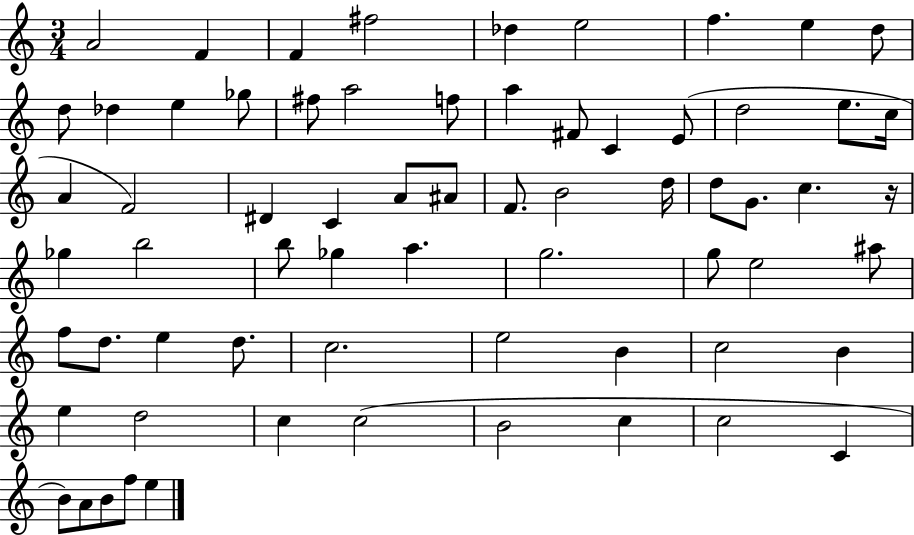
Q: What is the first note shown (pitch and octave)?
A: A4